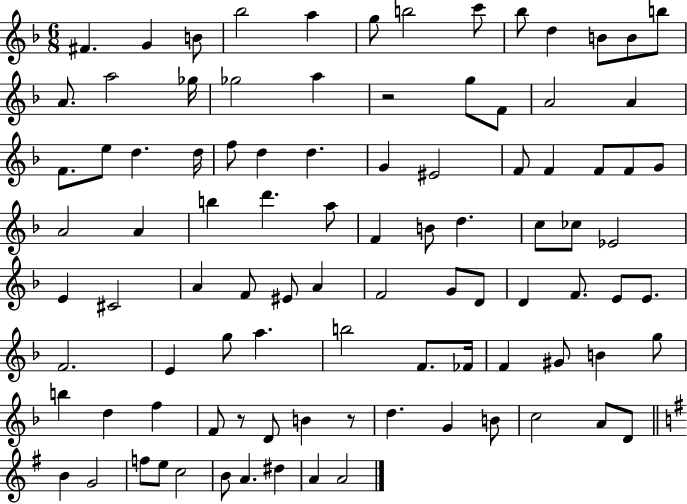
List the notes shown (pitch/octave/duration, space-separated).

F#4/q. G4/q B4/e Bb5/h A5/q G5/e B5/h C6/e Bb5/e D5/q B4/e B4/e B5/e A4/e. A5/h Gb5/s Gb5/h A5/q R/h G5/e F4/e A4/h A4/q F4/e. E5/e D5/q. D5/s F5/e D5/q D5/q. G4/q E#4/h F4/e F4/q F4/e F4/e G4/e A4/h A4/q B5/q D6/q. A5/e F4/q B4/e D5/q. C5/e Cb5/e Eb4/h E4/q C#4/h A4/q F4/e E#4/e A4/q F4/h G4/e D4/e D4/q F4/e. E4/e E4/e. F4/h. E4/q G5/e A5/q. B5/h F4/e. Fb4/s F4/q G#4/e B4/q G5/e B5/q D5/q F5/q F4/e R/e D4/e B4/q R/e D5/q. G4/q B4/e C5/h A4/e D4/e B4/q G4/h F5/e E5/e C5/h B4/e A4/q. D#5/q A4/q A4/h